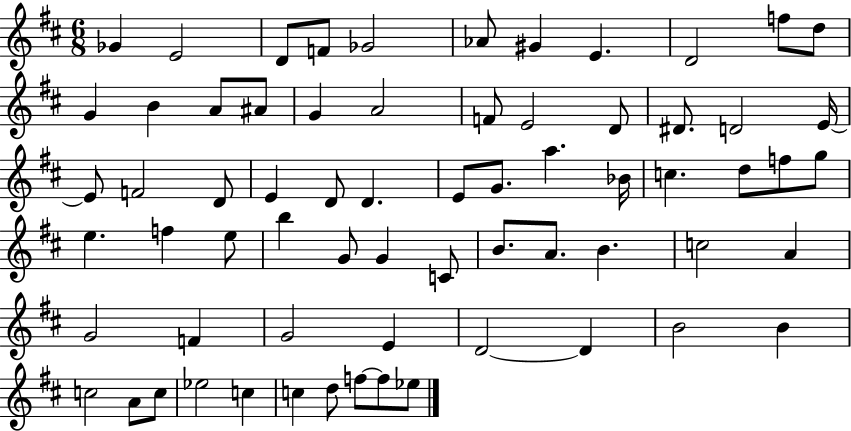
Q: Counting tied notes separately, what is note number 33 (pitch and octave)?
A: Bb4